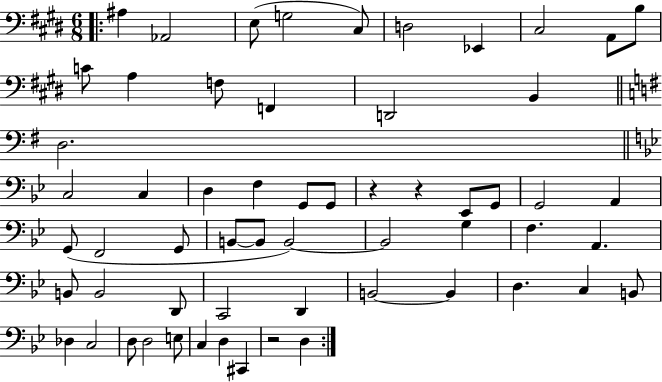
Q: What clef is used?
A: bass